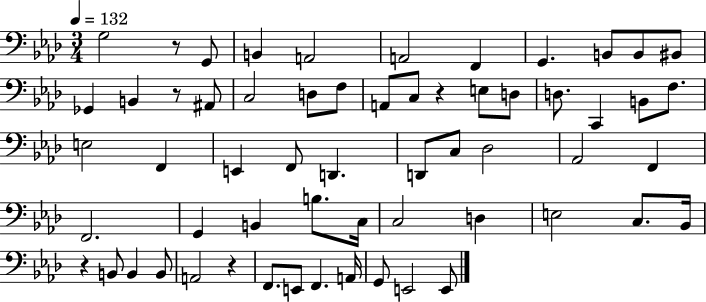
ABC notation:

X:1
T:
M:3/4
L:1/8
Q:1/4=132
K:Ab clef=bass
G,4 z G,, | =B,,2 =A,,4 | =A,,4 F,,2 | G,,3 =B,, =B,, ^B,, |
_G,,2 =B,,2 z ^A,, | C,4 =D, F, | =A,, C, z2 =E, =D, | =D,3/2 C,,2 =B,, F,3/2 |
=E,4 F,,2 | =E,,2 F,, =D,,3 | =D,, C, _D,4 | A,,4 F,,2 |
F,,6 | G,,2 =B,,2 =B,3/2 C,/2 | C,4 =D,2 | =E,4 C,3/2 B,,/2 |
z2 =B,, =B,,2 =B,, | =A,,4 z2 | F,,3/2 =E,, F,,3 =A,,/2 | G,, =E,,4 =E,, |]